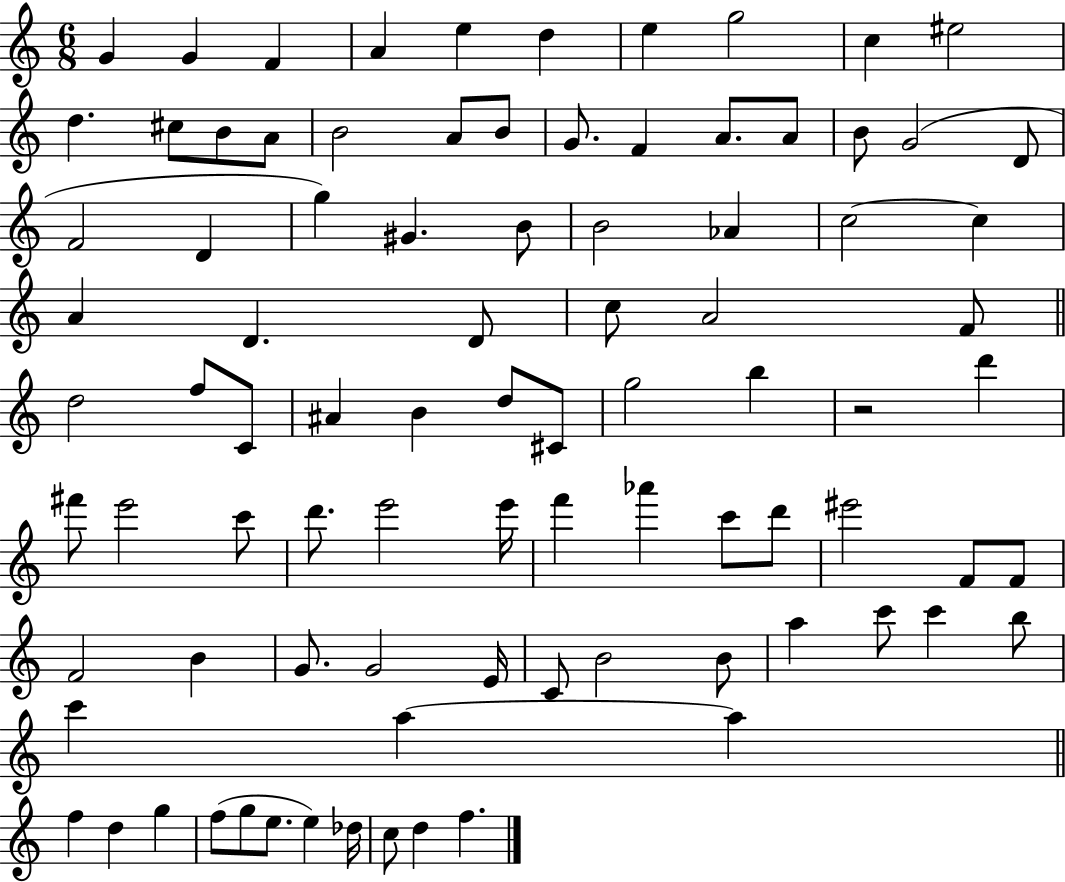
{
  \clef treble
  \numericTimeSignature
  \time 6/8
  \key c \major
  g'4 g'4 f'4 | a'4 e''4 d''4 | e''4 g''2 | c''4 eis''2 | \break d''4. cis''8 b'8 a'8 | b'2 a'8 b'8 | g'8. f'4 a'8. a'8 | b'8 g'2( d'8 | \break f'2 d'4 | g''4) gis'4. b'8 | b'2 aes'4 | c''2~ c''4 | \break a'4 d'4. d'8 | c''8 a'2 f'8 | \bar "||" \break \key c \major d''2 f''8 c'8 | ais'4 b'4 d''8 cis'8 | g''2 b''4 | r2 d'''4 | \break fis'''8 e'''2 c'''8 | d'''8. e'''2 e'''16 | f'''4 aes'''4 c'''8 d'''8 | eis'''2 f'8 f'8 | \break f'2 b'4 | g'8. g'2 e'16 | c'8 b'2 b'8 | a''4 c'''8 c'''4 b''8 | \break c'''4 a''4~ a''4 | \bar "||" \break \key c \major f''4 d''4 g''4 | f''8( g''8 e''8. e''4) des''16 | c''8 d''4 f''4. | \bar "|."
}